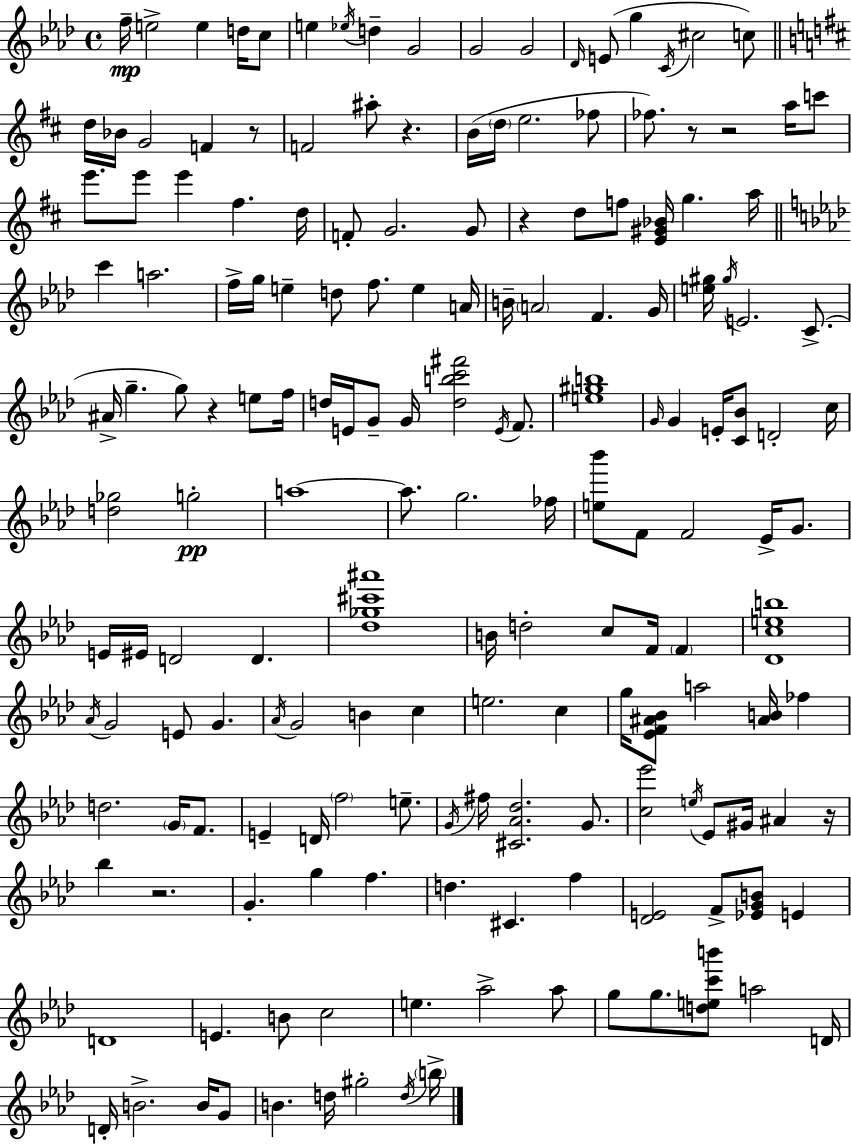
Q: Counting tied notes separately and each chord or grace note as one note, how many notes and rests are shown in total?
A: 172